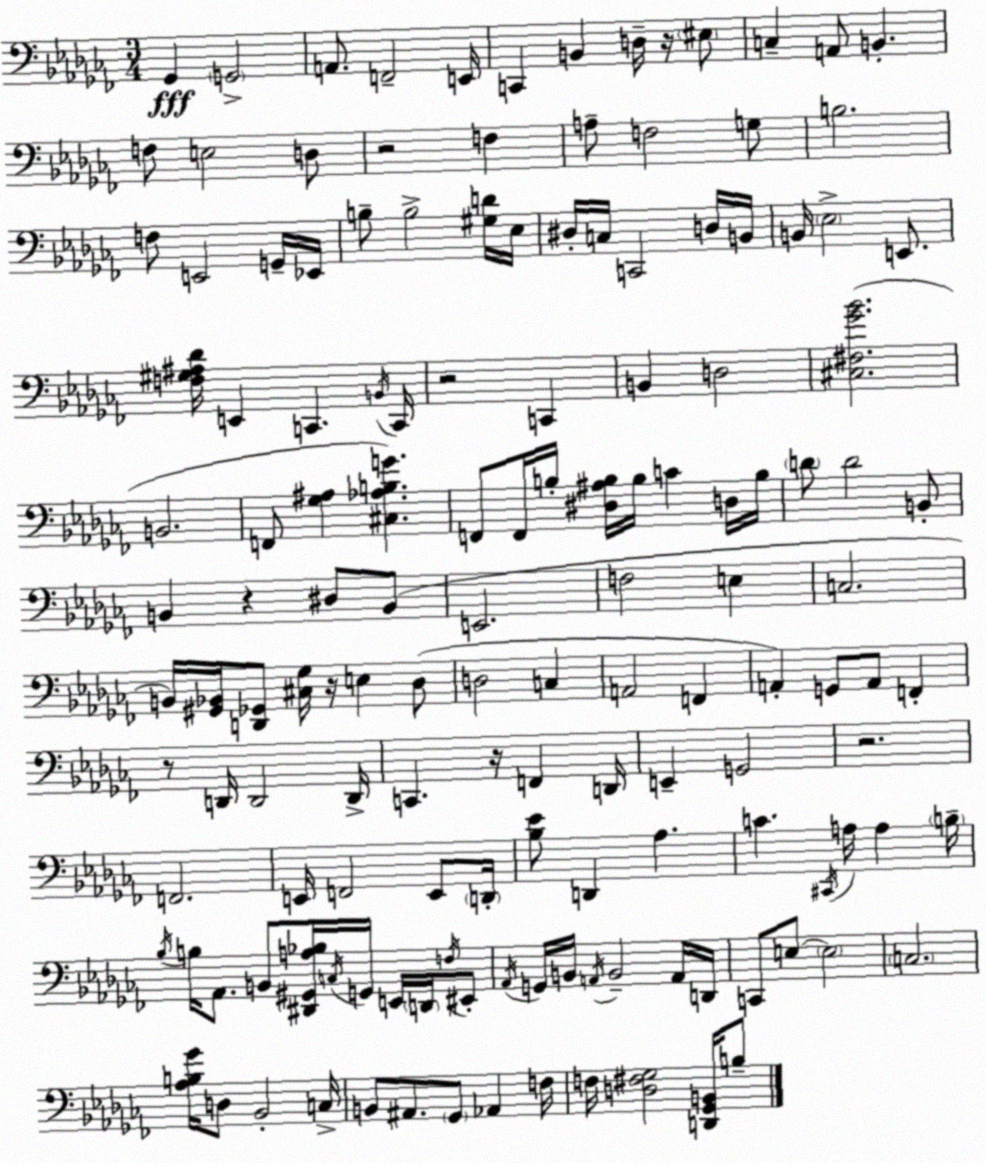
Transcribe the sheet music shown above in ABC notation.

X:1
T:
M:3/4
L:1/8
K:Abm clef=bass
!fff!G,,2 !accent!=G,,4 | =A,,3/2 !tenuto!=F,,4 =E,,/2 | =C,,2 =B,,2 !tenuto!=D,/2 z/2 ^E, | !tenuto!=C,2 =A,, .=B,,3 |
=F, =E,4 =D, | z4 =F,2 | !tenuto!=A, =F,4 =G, | =B,6 |
=F, =E,,4 !tenuto!=G,,/2 _E,,/2 | !tenuto!=B, !accent!=B,4 [^G,=D]/2 E,/2 | .^D,/2 =C,/2 =C,,4 =D,/2 =B,,/2 | =B,,/2 !accent!E,4 =E,,3/2 |
[=F,^G,^A,D]/2 =E,,2 =C,,3 {/=B,,/2} =C,,/2 | z4 =C,,2 | =B,,2 =D,4 | ([^C,^F,GB]6 |
=B,,6 | =F,, [G,^A,]2 [^C,_A,=B,=G]3) | =F,, =F,,/2 .=B,/2 [^D,^A,=B,]/2 =B,/2 =C2 =D,/2 =B,/2 | =D =D4 .=B,, |
=B,,2 z2 ^D, (=B,, | =E,,6 | =F,4 =E,2 | =C,6 |
=B,,/2) [^G,,_B,,]/2 [=D,,_G,,] [^C,_G,]/2 z/2 =E,2 (_D, | =D,4 =C,2 | =A,,4 =F,,2 | .=A,,2) =G,, =A,, .=F,,2 |
z =D,,/2 =D,,4 !accent!=D,,/2 | =C,,3 z/2 =F,,2 =D,,/2 | !tenuto!=E,,2 =G,,4 | z6 |
=F,,6 | =E,,/2 =F,,4 =E,, .=D,,/2 | [B,E] =D,,2 A,3 | =C3 {/^C,,/2} =A,/2 =A,2 !tenuto!=B,/2 |
{/B,/2} =B,/2 A,,3/2 =B,, [^D,,^G,,=A,_B,]/2 {/=C,/2} =G,,/2 =E,,/2 =D,,/2 {/=F,/2} .^E,, | {/A,,/2} =G,,/2 =B,,/2 {/=A,,/2} !tenuto!=B,,4 =A,,/2 =D,,/2 | =C,, =E,- =E,4 | =C,6 |
[A,=B,G]/2 =D, ._B,,4 !accent!=C,/2 | =B,, ^A,,3/2 G,, _A,,2 =F,/2 | =F,/2 [=D,^F,G,]4 [=D,,G,,=B,,]/2 !tenuto!=B, |]